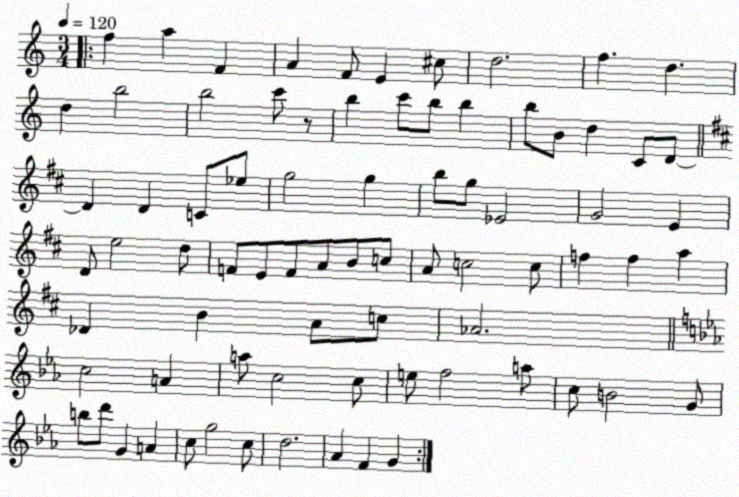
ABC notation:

X:1
T:
M:3/4
L:1/8
Q:1/4=120
K:C
|: f2 a2 F2 | A2 F E2 ^c | d6 | f3 d3 |
d2 b4 | b4 c' z | b2 c' b b2 | b B d2 C D- ||
K:D
D2 D2 =C _e | g4 g2 | b g _E4 | G4 E2 |
D e4 d | =F E =F A B =c | A =c4 =c | =f2 =f2 a2 |
_D2 B2 A =c | _A6 ||
K:Eb
c4 =A2 | =a c4 c | =e f4 =a | c =B4 G |
=b d' G2 =A2 | c g4 c | d6 | A2 F2 G2 :|